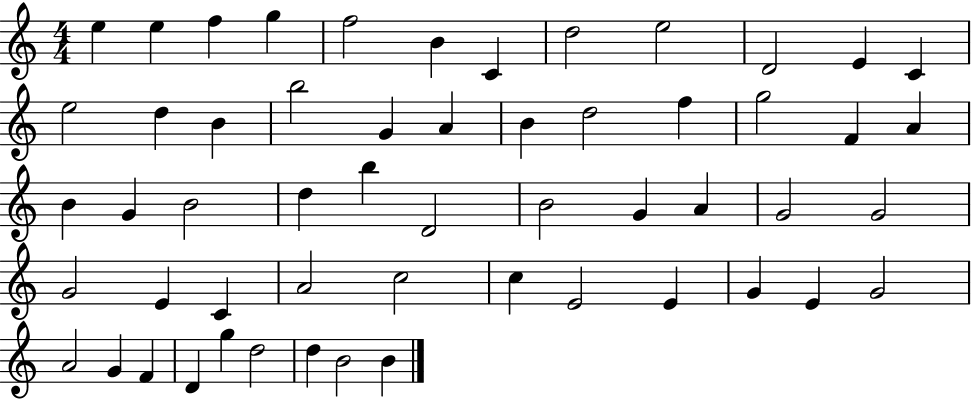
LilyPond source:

{
  \clef treble
  \numericTimeSignature
  \time 4/4
  \key c \major
  e''4 e''4 f''4 g''4 | f''2 b'4 c'4 | d''2 e''2 | d'2 e'4 c'4 | \break e''2 d''4 b'4 | b''2 g'4 a'4 | b'4 d''2 f''4 | g''2 f'4 a'4 | \break b'4 g'4 b'2 | d''4 b''4 d'2 | b'2 g'4 a'4 | g'2 g'2 | \break g'2 e'4 c'4 | a'2 c''2 | c''4 e'2 e'4 | g'4 e'4 g'2 | \break a'2 g'4 f'4 | d'4 g''4 d''2 | d''4 b'2 b'4 | \bar "|."
}